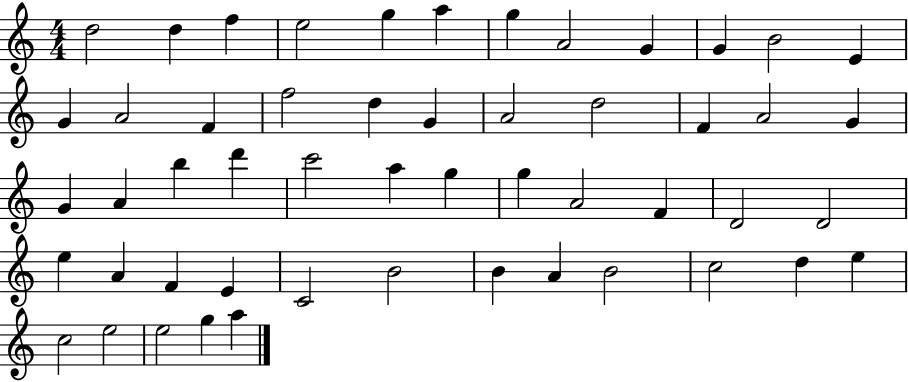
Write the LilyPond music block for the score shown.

{
  \clef treble
  \numericTimeSignature
  \time 4/4
  \key c \major
  d''2 d''4 f''4 | e''2 g''4 a''4 | g''4 a'2 g'4 | g'4 b'2 e'4 | \break g'4 a'2 f'4 | f''2 d''4 g'4 | a'2 d''2 | f'4 a'2 g'4 | \break g'4 a'4 b''4 d'''4 | c'''2 a''4 g''4 | g''4 a'2 f'4 | d'2 d'2 | \break e''4 a'4 f'4 e'4 | c'2 b'2 | b'4 a'4 b'2 | c''2 d''4 e''4 | \break c''2 e''2 | e''2 g''4 a''4 | \bar "|."
}